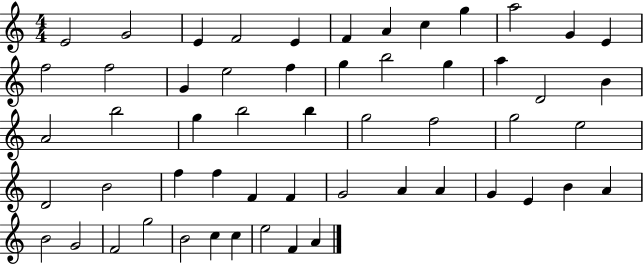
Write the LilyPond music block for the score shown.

{
  \clef treble
  \numericTimeSignature
  \time 4/4
  \key c \major
  e'2 g'2 | e'4 f'2 e'4 | f'4 a'4 c''4 g''4 | a''2 g'4 e'4 | \break f''2 f''2 | g'4 e''2 f''4 | g''4 b''2 g''4 | a''4 d'2 b'4 | \break a'2 b''2 | g''4 b''2 b''4 | g''2 f''2 | g''2 e''2 | \break d'2 b'2 | f''4 f''4 f'4 f'4 | g'2 a'4 a'4 | g'4 e'4 b'4 a'4 | \break b'2 g'2 | f'2 g''2 | b'2 c''4 c''4 | e''2 f'4 a'4 | \break \bar "|."
}